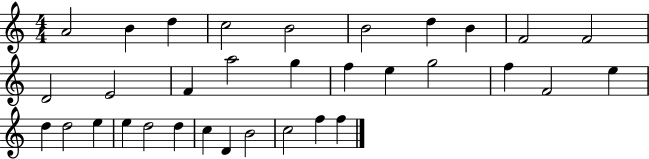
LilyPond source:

{
  \clef treble
  \numericTimeSignature
  \time 4/4
  \key c \major
  a'2 b'4 d''4 | c''2 b'2 | b'2 d''4 b'4 | f'2 f'2 | \break d'2 e'2 | f'4 a''2 g''4 | f''4 e''4 g''2 | f''4 f'2 e''4 | \break d''4 d''2 e''4 | e''4 d''2 d''4 | c''4 d'4 b'2 | c''2 f''4 f''4 | \break \bar "|."
}